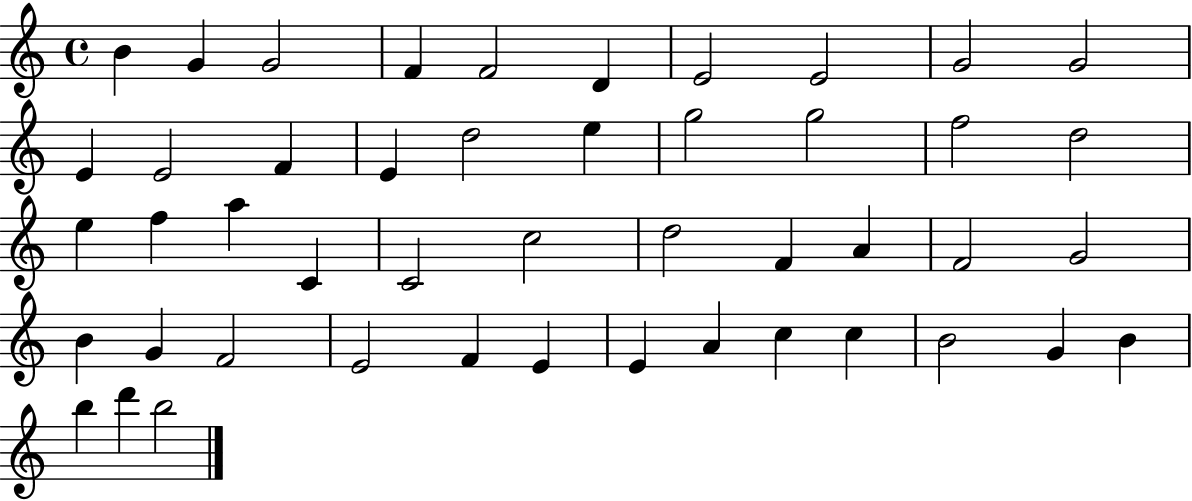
X:1
T:
M:C
L:1/8
K:C
B2 G2 G4 | F2 F4 D2 | E4 E4 | G4 G4 |
E2 E4 F2 | E2 d4 e2 | g4 g4 | f4 d4 |
e2 f2 a2 C2 | C4 c4 | d4 F2 A2 | F4 G4 |
B2 G2 F4 | E4 F2 E2 | E2 A2 c2 c2 | B4 G2 B2 |
b2 d'2 b4 |]